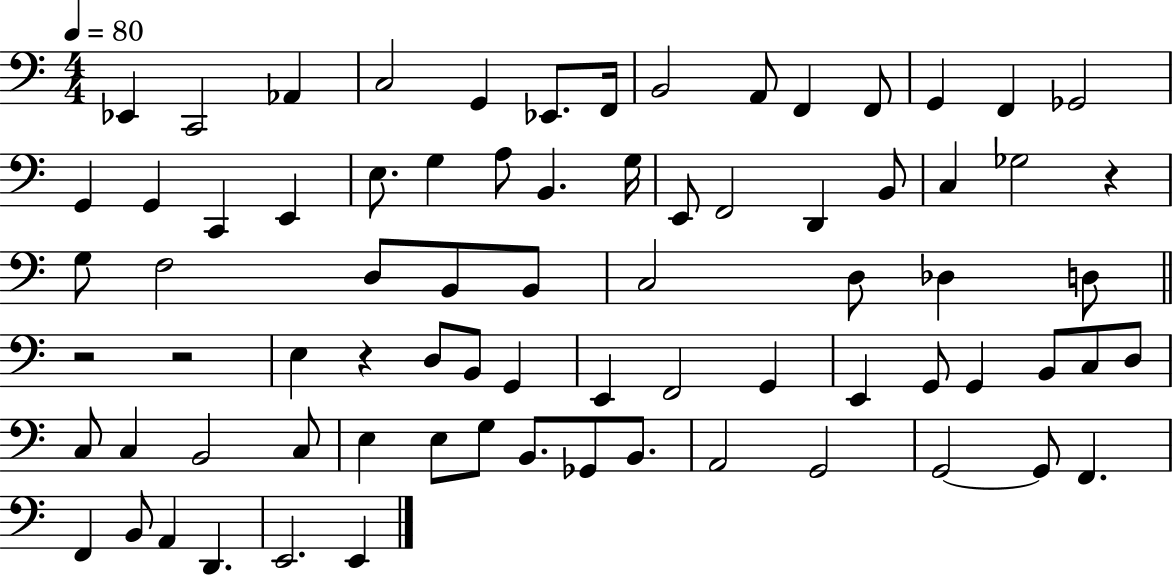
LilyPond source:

{
  \clef bass
  \numericTimeSignature
  \time 4/4
  \key c \major
  \tempo 4 = 80
  ees,4 c,2 aes,4 | c2 g,4 ees,8. f,16 | b,2 a,8 f,4 f,8 | g,4 f,4 ges,2 | \break g,4 g,4 c,4 e,4 | e8. g4 a8 b,4. g16 | e,8 f,2 d,4 b,8 | c4 ges2 r4 | \break g8 f2 d8 b,8 b,8 | c2 d8 des4 d8 | \bar "||" \break \key c \major r2 r2 | e4 r4 d8 b,8 g,4 | e,4 f,2 g,4 | e,4 g,8 g,4 b,8 c8 d8 | \break c8 c4 b,2 c8 | e4 e8 g8 b,8. ges,8 b,8. | a,2 g,2 | g,2~ g,8 f,4. | \break f,4 b,8 a,4 d,4. | e,2. e,4 | \bar "|."
}